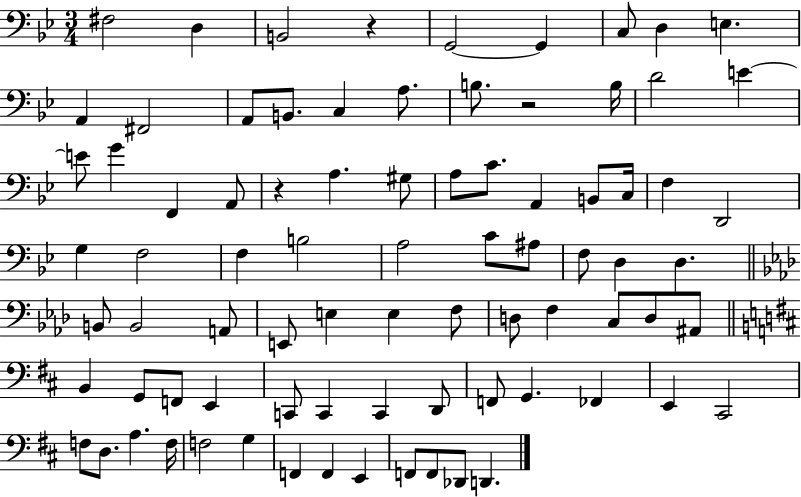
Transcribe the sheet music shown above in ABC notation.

X:1
T:
M:3/4
L:1/8
K:Bb clef=bass
^F,4 D,2 | =B,,4 z2 | G,,4- G,,2 | C, D,2 =E,3 |
A,,2 ^F,,4 | A,, =B,,3/2 C,2 A,3/2 | =B,3/2 z4 =B,/2 | D4 =E2- |
=E G2 F,,2 A,, | z2 A,3 ^G, | A, C3/2 A,,2 =B,, C,/2 | F,2 D,,4 |
G,2 F,4 | F,2 =B,4 | A,4 C ^A, | F, D,2 D,3 ||
K:Ab clef=bass
=B,, =B,,4 =A,, | =E,, =E,2 =E,2 F, | =D, F,2 C, =D, ^A,, ||
K:D clef=bass
B,,2 G,, =F,, E,,2 | =C,, =C,,2 =C,,2 D,, | =F,, G,,3 _F,,2 | E,,2 C,,4 |
=F, D,3/2 A,3 =F,/2 | =F,4 G,2 | =F,,2 =F,,2 E,,2 | =F,, =F,, _D,, =D,,3 |]